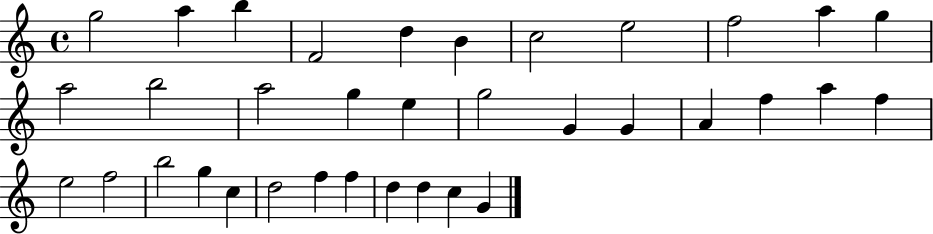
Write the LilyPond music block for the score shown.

{
  \clef treble
  \time 4/4
  \defaultTimeSignature
  \key c \major
  g''2 a''4 b''4 | f'2 d''4 b'4 | c''2 e''2 | f''2 a''4 g''4 | \break a''2 b''2 | a''2 g''4 e''4 | g''2 g'4 g'4 | a'4 f''4 a''4 f''4 | \break e''2 f''2 | b''2 g''4 c''4 | d''2 f''4 f''4 | d''4 d''4 c''4 g'4 | \break \bar "|."
}